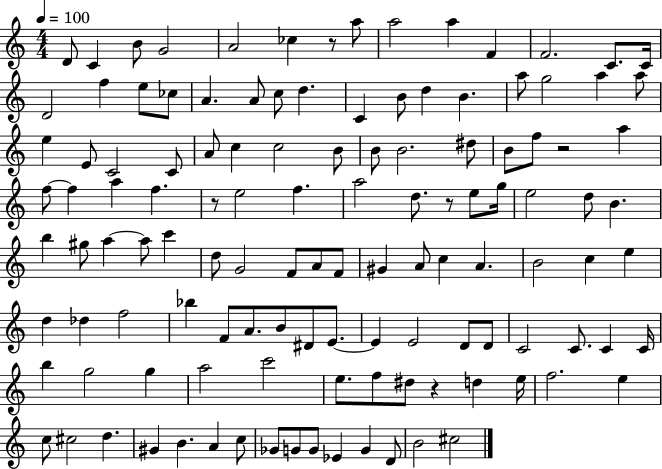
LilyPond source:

{
  \clef treble
  \numericTimeSignature
  \time 4/4
  \key c \major
  \tempo 4 = 100
  d'8 c'4 b'8 g'2 | a'2 ces''4 r8 a''8 | a''2 a''4 f'4 | f'2. c'8. c'16 | \break d'2 f''4 e''8 ces''8 | a'4. a'8 c''8 d''4. | c'4 b'8 d''4 b'4. | a''8 g''2 a''4 a''8 | \break e''4 e'8 c'2 c'8 | a'8 c''4 c''2 b'8 | b'8 b'2. dis''8 | b'8 f''8 r2 a''4 | \break f''8~ f''4 a''4 f''4. | r8 e''2 f''4. | a''2 d''8. r8 e''8 g''16 | e''2 d''8 b'4. | \break b''4 gis''8 a''4~ a''8 c'''4 | d''8 g'2 f'8 a'8 f'8 | gis'4 a'8 c''4 a'4. | b'2 c''4 e''4 | \break d''4 des''4 f''2 | bes''4 f'8 a'8. b'8 dis'8 e'8.~ | e'4 e'2 d'8 d'8 | c'2 c'8. c'4 c'16 | \break b''4 g''2 g''4 | a''2 c'''2 | e''8. f''8 dis''8 r4 d''4 e''16 | f''2. e''4 | \break c''8 cis''2 d''4. | gis'4 b'4. a'4 c''8 | ges'8 g'8 g'8 ees'4 g'4 d'8 | b'2 cis''2 | \break \bar "|."
}